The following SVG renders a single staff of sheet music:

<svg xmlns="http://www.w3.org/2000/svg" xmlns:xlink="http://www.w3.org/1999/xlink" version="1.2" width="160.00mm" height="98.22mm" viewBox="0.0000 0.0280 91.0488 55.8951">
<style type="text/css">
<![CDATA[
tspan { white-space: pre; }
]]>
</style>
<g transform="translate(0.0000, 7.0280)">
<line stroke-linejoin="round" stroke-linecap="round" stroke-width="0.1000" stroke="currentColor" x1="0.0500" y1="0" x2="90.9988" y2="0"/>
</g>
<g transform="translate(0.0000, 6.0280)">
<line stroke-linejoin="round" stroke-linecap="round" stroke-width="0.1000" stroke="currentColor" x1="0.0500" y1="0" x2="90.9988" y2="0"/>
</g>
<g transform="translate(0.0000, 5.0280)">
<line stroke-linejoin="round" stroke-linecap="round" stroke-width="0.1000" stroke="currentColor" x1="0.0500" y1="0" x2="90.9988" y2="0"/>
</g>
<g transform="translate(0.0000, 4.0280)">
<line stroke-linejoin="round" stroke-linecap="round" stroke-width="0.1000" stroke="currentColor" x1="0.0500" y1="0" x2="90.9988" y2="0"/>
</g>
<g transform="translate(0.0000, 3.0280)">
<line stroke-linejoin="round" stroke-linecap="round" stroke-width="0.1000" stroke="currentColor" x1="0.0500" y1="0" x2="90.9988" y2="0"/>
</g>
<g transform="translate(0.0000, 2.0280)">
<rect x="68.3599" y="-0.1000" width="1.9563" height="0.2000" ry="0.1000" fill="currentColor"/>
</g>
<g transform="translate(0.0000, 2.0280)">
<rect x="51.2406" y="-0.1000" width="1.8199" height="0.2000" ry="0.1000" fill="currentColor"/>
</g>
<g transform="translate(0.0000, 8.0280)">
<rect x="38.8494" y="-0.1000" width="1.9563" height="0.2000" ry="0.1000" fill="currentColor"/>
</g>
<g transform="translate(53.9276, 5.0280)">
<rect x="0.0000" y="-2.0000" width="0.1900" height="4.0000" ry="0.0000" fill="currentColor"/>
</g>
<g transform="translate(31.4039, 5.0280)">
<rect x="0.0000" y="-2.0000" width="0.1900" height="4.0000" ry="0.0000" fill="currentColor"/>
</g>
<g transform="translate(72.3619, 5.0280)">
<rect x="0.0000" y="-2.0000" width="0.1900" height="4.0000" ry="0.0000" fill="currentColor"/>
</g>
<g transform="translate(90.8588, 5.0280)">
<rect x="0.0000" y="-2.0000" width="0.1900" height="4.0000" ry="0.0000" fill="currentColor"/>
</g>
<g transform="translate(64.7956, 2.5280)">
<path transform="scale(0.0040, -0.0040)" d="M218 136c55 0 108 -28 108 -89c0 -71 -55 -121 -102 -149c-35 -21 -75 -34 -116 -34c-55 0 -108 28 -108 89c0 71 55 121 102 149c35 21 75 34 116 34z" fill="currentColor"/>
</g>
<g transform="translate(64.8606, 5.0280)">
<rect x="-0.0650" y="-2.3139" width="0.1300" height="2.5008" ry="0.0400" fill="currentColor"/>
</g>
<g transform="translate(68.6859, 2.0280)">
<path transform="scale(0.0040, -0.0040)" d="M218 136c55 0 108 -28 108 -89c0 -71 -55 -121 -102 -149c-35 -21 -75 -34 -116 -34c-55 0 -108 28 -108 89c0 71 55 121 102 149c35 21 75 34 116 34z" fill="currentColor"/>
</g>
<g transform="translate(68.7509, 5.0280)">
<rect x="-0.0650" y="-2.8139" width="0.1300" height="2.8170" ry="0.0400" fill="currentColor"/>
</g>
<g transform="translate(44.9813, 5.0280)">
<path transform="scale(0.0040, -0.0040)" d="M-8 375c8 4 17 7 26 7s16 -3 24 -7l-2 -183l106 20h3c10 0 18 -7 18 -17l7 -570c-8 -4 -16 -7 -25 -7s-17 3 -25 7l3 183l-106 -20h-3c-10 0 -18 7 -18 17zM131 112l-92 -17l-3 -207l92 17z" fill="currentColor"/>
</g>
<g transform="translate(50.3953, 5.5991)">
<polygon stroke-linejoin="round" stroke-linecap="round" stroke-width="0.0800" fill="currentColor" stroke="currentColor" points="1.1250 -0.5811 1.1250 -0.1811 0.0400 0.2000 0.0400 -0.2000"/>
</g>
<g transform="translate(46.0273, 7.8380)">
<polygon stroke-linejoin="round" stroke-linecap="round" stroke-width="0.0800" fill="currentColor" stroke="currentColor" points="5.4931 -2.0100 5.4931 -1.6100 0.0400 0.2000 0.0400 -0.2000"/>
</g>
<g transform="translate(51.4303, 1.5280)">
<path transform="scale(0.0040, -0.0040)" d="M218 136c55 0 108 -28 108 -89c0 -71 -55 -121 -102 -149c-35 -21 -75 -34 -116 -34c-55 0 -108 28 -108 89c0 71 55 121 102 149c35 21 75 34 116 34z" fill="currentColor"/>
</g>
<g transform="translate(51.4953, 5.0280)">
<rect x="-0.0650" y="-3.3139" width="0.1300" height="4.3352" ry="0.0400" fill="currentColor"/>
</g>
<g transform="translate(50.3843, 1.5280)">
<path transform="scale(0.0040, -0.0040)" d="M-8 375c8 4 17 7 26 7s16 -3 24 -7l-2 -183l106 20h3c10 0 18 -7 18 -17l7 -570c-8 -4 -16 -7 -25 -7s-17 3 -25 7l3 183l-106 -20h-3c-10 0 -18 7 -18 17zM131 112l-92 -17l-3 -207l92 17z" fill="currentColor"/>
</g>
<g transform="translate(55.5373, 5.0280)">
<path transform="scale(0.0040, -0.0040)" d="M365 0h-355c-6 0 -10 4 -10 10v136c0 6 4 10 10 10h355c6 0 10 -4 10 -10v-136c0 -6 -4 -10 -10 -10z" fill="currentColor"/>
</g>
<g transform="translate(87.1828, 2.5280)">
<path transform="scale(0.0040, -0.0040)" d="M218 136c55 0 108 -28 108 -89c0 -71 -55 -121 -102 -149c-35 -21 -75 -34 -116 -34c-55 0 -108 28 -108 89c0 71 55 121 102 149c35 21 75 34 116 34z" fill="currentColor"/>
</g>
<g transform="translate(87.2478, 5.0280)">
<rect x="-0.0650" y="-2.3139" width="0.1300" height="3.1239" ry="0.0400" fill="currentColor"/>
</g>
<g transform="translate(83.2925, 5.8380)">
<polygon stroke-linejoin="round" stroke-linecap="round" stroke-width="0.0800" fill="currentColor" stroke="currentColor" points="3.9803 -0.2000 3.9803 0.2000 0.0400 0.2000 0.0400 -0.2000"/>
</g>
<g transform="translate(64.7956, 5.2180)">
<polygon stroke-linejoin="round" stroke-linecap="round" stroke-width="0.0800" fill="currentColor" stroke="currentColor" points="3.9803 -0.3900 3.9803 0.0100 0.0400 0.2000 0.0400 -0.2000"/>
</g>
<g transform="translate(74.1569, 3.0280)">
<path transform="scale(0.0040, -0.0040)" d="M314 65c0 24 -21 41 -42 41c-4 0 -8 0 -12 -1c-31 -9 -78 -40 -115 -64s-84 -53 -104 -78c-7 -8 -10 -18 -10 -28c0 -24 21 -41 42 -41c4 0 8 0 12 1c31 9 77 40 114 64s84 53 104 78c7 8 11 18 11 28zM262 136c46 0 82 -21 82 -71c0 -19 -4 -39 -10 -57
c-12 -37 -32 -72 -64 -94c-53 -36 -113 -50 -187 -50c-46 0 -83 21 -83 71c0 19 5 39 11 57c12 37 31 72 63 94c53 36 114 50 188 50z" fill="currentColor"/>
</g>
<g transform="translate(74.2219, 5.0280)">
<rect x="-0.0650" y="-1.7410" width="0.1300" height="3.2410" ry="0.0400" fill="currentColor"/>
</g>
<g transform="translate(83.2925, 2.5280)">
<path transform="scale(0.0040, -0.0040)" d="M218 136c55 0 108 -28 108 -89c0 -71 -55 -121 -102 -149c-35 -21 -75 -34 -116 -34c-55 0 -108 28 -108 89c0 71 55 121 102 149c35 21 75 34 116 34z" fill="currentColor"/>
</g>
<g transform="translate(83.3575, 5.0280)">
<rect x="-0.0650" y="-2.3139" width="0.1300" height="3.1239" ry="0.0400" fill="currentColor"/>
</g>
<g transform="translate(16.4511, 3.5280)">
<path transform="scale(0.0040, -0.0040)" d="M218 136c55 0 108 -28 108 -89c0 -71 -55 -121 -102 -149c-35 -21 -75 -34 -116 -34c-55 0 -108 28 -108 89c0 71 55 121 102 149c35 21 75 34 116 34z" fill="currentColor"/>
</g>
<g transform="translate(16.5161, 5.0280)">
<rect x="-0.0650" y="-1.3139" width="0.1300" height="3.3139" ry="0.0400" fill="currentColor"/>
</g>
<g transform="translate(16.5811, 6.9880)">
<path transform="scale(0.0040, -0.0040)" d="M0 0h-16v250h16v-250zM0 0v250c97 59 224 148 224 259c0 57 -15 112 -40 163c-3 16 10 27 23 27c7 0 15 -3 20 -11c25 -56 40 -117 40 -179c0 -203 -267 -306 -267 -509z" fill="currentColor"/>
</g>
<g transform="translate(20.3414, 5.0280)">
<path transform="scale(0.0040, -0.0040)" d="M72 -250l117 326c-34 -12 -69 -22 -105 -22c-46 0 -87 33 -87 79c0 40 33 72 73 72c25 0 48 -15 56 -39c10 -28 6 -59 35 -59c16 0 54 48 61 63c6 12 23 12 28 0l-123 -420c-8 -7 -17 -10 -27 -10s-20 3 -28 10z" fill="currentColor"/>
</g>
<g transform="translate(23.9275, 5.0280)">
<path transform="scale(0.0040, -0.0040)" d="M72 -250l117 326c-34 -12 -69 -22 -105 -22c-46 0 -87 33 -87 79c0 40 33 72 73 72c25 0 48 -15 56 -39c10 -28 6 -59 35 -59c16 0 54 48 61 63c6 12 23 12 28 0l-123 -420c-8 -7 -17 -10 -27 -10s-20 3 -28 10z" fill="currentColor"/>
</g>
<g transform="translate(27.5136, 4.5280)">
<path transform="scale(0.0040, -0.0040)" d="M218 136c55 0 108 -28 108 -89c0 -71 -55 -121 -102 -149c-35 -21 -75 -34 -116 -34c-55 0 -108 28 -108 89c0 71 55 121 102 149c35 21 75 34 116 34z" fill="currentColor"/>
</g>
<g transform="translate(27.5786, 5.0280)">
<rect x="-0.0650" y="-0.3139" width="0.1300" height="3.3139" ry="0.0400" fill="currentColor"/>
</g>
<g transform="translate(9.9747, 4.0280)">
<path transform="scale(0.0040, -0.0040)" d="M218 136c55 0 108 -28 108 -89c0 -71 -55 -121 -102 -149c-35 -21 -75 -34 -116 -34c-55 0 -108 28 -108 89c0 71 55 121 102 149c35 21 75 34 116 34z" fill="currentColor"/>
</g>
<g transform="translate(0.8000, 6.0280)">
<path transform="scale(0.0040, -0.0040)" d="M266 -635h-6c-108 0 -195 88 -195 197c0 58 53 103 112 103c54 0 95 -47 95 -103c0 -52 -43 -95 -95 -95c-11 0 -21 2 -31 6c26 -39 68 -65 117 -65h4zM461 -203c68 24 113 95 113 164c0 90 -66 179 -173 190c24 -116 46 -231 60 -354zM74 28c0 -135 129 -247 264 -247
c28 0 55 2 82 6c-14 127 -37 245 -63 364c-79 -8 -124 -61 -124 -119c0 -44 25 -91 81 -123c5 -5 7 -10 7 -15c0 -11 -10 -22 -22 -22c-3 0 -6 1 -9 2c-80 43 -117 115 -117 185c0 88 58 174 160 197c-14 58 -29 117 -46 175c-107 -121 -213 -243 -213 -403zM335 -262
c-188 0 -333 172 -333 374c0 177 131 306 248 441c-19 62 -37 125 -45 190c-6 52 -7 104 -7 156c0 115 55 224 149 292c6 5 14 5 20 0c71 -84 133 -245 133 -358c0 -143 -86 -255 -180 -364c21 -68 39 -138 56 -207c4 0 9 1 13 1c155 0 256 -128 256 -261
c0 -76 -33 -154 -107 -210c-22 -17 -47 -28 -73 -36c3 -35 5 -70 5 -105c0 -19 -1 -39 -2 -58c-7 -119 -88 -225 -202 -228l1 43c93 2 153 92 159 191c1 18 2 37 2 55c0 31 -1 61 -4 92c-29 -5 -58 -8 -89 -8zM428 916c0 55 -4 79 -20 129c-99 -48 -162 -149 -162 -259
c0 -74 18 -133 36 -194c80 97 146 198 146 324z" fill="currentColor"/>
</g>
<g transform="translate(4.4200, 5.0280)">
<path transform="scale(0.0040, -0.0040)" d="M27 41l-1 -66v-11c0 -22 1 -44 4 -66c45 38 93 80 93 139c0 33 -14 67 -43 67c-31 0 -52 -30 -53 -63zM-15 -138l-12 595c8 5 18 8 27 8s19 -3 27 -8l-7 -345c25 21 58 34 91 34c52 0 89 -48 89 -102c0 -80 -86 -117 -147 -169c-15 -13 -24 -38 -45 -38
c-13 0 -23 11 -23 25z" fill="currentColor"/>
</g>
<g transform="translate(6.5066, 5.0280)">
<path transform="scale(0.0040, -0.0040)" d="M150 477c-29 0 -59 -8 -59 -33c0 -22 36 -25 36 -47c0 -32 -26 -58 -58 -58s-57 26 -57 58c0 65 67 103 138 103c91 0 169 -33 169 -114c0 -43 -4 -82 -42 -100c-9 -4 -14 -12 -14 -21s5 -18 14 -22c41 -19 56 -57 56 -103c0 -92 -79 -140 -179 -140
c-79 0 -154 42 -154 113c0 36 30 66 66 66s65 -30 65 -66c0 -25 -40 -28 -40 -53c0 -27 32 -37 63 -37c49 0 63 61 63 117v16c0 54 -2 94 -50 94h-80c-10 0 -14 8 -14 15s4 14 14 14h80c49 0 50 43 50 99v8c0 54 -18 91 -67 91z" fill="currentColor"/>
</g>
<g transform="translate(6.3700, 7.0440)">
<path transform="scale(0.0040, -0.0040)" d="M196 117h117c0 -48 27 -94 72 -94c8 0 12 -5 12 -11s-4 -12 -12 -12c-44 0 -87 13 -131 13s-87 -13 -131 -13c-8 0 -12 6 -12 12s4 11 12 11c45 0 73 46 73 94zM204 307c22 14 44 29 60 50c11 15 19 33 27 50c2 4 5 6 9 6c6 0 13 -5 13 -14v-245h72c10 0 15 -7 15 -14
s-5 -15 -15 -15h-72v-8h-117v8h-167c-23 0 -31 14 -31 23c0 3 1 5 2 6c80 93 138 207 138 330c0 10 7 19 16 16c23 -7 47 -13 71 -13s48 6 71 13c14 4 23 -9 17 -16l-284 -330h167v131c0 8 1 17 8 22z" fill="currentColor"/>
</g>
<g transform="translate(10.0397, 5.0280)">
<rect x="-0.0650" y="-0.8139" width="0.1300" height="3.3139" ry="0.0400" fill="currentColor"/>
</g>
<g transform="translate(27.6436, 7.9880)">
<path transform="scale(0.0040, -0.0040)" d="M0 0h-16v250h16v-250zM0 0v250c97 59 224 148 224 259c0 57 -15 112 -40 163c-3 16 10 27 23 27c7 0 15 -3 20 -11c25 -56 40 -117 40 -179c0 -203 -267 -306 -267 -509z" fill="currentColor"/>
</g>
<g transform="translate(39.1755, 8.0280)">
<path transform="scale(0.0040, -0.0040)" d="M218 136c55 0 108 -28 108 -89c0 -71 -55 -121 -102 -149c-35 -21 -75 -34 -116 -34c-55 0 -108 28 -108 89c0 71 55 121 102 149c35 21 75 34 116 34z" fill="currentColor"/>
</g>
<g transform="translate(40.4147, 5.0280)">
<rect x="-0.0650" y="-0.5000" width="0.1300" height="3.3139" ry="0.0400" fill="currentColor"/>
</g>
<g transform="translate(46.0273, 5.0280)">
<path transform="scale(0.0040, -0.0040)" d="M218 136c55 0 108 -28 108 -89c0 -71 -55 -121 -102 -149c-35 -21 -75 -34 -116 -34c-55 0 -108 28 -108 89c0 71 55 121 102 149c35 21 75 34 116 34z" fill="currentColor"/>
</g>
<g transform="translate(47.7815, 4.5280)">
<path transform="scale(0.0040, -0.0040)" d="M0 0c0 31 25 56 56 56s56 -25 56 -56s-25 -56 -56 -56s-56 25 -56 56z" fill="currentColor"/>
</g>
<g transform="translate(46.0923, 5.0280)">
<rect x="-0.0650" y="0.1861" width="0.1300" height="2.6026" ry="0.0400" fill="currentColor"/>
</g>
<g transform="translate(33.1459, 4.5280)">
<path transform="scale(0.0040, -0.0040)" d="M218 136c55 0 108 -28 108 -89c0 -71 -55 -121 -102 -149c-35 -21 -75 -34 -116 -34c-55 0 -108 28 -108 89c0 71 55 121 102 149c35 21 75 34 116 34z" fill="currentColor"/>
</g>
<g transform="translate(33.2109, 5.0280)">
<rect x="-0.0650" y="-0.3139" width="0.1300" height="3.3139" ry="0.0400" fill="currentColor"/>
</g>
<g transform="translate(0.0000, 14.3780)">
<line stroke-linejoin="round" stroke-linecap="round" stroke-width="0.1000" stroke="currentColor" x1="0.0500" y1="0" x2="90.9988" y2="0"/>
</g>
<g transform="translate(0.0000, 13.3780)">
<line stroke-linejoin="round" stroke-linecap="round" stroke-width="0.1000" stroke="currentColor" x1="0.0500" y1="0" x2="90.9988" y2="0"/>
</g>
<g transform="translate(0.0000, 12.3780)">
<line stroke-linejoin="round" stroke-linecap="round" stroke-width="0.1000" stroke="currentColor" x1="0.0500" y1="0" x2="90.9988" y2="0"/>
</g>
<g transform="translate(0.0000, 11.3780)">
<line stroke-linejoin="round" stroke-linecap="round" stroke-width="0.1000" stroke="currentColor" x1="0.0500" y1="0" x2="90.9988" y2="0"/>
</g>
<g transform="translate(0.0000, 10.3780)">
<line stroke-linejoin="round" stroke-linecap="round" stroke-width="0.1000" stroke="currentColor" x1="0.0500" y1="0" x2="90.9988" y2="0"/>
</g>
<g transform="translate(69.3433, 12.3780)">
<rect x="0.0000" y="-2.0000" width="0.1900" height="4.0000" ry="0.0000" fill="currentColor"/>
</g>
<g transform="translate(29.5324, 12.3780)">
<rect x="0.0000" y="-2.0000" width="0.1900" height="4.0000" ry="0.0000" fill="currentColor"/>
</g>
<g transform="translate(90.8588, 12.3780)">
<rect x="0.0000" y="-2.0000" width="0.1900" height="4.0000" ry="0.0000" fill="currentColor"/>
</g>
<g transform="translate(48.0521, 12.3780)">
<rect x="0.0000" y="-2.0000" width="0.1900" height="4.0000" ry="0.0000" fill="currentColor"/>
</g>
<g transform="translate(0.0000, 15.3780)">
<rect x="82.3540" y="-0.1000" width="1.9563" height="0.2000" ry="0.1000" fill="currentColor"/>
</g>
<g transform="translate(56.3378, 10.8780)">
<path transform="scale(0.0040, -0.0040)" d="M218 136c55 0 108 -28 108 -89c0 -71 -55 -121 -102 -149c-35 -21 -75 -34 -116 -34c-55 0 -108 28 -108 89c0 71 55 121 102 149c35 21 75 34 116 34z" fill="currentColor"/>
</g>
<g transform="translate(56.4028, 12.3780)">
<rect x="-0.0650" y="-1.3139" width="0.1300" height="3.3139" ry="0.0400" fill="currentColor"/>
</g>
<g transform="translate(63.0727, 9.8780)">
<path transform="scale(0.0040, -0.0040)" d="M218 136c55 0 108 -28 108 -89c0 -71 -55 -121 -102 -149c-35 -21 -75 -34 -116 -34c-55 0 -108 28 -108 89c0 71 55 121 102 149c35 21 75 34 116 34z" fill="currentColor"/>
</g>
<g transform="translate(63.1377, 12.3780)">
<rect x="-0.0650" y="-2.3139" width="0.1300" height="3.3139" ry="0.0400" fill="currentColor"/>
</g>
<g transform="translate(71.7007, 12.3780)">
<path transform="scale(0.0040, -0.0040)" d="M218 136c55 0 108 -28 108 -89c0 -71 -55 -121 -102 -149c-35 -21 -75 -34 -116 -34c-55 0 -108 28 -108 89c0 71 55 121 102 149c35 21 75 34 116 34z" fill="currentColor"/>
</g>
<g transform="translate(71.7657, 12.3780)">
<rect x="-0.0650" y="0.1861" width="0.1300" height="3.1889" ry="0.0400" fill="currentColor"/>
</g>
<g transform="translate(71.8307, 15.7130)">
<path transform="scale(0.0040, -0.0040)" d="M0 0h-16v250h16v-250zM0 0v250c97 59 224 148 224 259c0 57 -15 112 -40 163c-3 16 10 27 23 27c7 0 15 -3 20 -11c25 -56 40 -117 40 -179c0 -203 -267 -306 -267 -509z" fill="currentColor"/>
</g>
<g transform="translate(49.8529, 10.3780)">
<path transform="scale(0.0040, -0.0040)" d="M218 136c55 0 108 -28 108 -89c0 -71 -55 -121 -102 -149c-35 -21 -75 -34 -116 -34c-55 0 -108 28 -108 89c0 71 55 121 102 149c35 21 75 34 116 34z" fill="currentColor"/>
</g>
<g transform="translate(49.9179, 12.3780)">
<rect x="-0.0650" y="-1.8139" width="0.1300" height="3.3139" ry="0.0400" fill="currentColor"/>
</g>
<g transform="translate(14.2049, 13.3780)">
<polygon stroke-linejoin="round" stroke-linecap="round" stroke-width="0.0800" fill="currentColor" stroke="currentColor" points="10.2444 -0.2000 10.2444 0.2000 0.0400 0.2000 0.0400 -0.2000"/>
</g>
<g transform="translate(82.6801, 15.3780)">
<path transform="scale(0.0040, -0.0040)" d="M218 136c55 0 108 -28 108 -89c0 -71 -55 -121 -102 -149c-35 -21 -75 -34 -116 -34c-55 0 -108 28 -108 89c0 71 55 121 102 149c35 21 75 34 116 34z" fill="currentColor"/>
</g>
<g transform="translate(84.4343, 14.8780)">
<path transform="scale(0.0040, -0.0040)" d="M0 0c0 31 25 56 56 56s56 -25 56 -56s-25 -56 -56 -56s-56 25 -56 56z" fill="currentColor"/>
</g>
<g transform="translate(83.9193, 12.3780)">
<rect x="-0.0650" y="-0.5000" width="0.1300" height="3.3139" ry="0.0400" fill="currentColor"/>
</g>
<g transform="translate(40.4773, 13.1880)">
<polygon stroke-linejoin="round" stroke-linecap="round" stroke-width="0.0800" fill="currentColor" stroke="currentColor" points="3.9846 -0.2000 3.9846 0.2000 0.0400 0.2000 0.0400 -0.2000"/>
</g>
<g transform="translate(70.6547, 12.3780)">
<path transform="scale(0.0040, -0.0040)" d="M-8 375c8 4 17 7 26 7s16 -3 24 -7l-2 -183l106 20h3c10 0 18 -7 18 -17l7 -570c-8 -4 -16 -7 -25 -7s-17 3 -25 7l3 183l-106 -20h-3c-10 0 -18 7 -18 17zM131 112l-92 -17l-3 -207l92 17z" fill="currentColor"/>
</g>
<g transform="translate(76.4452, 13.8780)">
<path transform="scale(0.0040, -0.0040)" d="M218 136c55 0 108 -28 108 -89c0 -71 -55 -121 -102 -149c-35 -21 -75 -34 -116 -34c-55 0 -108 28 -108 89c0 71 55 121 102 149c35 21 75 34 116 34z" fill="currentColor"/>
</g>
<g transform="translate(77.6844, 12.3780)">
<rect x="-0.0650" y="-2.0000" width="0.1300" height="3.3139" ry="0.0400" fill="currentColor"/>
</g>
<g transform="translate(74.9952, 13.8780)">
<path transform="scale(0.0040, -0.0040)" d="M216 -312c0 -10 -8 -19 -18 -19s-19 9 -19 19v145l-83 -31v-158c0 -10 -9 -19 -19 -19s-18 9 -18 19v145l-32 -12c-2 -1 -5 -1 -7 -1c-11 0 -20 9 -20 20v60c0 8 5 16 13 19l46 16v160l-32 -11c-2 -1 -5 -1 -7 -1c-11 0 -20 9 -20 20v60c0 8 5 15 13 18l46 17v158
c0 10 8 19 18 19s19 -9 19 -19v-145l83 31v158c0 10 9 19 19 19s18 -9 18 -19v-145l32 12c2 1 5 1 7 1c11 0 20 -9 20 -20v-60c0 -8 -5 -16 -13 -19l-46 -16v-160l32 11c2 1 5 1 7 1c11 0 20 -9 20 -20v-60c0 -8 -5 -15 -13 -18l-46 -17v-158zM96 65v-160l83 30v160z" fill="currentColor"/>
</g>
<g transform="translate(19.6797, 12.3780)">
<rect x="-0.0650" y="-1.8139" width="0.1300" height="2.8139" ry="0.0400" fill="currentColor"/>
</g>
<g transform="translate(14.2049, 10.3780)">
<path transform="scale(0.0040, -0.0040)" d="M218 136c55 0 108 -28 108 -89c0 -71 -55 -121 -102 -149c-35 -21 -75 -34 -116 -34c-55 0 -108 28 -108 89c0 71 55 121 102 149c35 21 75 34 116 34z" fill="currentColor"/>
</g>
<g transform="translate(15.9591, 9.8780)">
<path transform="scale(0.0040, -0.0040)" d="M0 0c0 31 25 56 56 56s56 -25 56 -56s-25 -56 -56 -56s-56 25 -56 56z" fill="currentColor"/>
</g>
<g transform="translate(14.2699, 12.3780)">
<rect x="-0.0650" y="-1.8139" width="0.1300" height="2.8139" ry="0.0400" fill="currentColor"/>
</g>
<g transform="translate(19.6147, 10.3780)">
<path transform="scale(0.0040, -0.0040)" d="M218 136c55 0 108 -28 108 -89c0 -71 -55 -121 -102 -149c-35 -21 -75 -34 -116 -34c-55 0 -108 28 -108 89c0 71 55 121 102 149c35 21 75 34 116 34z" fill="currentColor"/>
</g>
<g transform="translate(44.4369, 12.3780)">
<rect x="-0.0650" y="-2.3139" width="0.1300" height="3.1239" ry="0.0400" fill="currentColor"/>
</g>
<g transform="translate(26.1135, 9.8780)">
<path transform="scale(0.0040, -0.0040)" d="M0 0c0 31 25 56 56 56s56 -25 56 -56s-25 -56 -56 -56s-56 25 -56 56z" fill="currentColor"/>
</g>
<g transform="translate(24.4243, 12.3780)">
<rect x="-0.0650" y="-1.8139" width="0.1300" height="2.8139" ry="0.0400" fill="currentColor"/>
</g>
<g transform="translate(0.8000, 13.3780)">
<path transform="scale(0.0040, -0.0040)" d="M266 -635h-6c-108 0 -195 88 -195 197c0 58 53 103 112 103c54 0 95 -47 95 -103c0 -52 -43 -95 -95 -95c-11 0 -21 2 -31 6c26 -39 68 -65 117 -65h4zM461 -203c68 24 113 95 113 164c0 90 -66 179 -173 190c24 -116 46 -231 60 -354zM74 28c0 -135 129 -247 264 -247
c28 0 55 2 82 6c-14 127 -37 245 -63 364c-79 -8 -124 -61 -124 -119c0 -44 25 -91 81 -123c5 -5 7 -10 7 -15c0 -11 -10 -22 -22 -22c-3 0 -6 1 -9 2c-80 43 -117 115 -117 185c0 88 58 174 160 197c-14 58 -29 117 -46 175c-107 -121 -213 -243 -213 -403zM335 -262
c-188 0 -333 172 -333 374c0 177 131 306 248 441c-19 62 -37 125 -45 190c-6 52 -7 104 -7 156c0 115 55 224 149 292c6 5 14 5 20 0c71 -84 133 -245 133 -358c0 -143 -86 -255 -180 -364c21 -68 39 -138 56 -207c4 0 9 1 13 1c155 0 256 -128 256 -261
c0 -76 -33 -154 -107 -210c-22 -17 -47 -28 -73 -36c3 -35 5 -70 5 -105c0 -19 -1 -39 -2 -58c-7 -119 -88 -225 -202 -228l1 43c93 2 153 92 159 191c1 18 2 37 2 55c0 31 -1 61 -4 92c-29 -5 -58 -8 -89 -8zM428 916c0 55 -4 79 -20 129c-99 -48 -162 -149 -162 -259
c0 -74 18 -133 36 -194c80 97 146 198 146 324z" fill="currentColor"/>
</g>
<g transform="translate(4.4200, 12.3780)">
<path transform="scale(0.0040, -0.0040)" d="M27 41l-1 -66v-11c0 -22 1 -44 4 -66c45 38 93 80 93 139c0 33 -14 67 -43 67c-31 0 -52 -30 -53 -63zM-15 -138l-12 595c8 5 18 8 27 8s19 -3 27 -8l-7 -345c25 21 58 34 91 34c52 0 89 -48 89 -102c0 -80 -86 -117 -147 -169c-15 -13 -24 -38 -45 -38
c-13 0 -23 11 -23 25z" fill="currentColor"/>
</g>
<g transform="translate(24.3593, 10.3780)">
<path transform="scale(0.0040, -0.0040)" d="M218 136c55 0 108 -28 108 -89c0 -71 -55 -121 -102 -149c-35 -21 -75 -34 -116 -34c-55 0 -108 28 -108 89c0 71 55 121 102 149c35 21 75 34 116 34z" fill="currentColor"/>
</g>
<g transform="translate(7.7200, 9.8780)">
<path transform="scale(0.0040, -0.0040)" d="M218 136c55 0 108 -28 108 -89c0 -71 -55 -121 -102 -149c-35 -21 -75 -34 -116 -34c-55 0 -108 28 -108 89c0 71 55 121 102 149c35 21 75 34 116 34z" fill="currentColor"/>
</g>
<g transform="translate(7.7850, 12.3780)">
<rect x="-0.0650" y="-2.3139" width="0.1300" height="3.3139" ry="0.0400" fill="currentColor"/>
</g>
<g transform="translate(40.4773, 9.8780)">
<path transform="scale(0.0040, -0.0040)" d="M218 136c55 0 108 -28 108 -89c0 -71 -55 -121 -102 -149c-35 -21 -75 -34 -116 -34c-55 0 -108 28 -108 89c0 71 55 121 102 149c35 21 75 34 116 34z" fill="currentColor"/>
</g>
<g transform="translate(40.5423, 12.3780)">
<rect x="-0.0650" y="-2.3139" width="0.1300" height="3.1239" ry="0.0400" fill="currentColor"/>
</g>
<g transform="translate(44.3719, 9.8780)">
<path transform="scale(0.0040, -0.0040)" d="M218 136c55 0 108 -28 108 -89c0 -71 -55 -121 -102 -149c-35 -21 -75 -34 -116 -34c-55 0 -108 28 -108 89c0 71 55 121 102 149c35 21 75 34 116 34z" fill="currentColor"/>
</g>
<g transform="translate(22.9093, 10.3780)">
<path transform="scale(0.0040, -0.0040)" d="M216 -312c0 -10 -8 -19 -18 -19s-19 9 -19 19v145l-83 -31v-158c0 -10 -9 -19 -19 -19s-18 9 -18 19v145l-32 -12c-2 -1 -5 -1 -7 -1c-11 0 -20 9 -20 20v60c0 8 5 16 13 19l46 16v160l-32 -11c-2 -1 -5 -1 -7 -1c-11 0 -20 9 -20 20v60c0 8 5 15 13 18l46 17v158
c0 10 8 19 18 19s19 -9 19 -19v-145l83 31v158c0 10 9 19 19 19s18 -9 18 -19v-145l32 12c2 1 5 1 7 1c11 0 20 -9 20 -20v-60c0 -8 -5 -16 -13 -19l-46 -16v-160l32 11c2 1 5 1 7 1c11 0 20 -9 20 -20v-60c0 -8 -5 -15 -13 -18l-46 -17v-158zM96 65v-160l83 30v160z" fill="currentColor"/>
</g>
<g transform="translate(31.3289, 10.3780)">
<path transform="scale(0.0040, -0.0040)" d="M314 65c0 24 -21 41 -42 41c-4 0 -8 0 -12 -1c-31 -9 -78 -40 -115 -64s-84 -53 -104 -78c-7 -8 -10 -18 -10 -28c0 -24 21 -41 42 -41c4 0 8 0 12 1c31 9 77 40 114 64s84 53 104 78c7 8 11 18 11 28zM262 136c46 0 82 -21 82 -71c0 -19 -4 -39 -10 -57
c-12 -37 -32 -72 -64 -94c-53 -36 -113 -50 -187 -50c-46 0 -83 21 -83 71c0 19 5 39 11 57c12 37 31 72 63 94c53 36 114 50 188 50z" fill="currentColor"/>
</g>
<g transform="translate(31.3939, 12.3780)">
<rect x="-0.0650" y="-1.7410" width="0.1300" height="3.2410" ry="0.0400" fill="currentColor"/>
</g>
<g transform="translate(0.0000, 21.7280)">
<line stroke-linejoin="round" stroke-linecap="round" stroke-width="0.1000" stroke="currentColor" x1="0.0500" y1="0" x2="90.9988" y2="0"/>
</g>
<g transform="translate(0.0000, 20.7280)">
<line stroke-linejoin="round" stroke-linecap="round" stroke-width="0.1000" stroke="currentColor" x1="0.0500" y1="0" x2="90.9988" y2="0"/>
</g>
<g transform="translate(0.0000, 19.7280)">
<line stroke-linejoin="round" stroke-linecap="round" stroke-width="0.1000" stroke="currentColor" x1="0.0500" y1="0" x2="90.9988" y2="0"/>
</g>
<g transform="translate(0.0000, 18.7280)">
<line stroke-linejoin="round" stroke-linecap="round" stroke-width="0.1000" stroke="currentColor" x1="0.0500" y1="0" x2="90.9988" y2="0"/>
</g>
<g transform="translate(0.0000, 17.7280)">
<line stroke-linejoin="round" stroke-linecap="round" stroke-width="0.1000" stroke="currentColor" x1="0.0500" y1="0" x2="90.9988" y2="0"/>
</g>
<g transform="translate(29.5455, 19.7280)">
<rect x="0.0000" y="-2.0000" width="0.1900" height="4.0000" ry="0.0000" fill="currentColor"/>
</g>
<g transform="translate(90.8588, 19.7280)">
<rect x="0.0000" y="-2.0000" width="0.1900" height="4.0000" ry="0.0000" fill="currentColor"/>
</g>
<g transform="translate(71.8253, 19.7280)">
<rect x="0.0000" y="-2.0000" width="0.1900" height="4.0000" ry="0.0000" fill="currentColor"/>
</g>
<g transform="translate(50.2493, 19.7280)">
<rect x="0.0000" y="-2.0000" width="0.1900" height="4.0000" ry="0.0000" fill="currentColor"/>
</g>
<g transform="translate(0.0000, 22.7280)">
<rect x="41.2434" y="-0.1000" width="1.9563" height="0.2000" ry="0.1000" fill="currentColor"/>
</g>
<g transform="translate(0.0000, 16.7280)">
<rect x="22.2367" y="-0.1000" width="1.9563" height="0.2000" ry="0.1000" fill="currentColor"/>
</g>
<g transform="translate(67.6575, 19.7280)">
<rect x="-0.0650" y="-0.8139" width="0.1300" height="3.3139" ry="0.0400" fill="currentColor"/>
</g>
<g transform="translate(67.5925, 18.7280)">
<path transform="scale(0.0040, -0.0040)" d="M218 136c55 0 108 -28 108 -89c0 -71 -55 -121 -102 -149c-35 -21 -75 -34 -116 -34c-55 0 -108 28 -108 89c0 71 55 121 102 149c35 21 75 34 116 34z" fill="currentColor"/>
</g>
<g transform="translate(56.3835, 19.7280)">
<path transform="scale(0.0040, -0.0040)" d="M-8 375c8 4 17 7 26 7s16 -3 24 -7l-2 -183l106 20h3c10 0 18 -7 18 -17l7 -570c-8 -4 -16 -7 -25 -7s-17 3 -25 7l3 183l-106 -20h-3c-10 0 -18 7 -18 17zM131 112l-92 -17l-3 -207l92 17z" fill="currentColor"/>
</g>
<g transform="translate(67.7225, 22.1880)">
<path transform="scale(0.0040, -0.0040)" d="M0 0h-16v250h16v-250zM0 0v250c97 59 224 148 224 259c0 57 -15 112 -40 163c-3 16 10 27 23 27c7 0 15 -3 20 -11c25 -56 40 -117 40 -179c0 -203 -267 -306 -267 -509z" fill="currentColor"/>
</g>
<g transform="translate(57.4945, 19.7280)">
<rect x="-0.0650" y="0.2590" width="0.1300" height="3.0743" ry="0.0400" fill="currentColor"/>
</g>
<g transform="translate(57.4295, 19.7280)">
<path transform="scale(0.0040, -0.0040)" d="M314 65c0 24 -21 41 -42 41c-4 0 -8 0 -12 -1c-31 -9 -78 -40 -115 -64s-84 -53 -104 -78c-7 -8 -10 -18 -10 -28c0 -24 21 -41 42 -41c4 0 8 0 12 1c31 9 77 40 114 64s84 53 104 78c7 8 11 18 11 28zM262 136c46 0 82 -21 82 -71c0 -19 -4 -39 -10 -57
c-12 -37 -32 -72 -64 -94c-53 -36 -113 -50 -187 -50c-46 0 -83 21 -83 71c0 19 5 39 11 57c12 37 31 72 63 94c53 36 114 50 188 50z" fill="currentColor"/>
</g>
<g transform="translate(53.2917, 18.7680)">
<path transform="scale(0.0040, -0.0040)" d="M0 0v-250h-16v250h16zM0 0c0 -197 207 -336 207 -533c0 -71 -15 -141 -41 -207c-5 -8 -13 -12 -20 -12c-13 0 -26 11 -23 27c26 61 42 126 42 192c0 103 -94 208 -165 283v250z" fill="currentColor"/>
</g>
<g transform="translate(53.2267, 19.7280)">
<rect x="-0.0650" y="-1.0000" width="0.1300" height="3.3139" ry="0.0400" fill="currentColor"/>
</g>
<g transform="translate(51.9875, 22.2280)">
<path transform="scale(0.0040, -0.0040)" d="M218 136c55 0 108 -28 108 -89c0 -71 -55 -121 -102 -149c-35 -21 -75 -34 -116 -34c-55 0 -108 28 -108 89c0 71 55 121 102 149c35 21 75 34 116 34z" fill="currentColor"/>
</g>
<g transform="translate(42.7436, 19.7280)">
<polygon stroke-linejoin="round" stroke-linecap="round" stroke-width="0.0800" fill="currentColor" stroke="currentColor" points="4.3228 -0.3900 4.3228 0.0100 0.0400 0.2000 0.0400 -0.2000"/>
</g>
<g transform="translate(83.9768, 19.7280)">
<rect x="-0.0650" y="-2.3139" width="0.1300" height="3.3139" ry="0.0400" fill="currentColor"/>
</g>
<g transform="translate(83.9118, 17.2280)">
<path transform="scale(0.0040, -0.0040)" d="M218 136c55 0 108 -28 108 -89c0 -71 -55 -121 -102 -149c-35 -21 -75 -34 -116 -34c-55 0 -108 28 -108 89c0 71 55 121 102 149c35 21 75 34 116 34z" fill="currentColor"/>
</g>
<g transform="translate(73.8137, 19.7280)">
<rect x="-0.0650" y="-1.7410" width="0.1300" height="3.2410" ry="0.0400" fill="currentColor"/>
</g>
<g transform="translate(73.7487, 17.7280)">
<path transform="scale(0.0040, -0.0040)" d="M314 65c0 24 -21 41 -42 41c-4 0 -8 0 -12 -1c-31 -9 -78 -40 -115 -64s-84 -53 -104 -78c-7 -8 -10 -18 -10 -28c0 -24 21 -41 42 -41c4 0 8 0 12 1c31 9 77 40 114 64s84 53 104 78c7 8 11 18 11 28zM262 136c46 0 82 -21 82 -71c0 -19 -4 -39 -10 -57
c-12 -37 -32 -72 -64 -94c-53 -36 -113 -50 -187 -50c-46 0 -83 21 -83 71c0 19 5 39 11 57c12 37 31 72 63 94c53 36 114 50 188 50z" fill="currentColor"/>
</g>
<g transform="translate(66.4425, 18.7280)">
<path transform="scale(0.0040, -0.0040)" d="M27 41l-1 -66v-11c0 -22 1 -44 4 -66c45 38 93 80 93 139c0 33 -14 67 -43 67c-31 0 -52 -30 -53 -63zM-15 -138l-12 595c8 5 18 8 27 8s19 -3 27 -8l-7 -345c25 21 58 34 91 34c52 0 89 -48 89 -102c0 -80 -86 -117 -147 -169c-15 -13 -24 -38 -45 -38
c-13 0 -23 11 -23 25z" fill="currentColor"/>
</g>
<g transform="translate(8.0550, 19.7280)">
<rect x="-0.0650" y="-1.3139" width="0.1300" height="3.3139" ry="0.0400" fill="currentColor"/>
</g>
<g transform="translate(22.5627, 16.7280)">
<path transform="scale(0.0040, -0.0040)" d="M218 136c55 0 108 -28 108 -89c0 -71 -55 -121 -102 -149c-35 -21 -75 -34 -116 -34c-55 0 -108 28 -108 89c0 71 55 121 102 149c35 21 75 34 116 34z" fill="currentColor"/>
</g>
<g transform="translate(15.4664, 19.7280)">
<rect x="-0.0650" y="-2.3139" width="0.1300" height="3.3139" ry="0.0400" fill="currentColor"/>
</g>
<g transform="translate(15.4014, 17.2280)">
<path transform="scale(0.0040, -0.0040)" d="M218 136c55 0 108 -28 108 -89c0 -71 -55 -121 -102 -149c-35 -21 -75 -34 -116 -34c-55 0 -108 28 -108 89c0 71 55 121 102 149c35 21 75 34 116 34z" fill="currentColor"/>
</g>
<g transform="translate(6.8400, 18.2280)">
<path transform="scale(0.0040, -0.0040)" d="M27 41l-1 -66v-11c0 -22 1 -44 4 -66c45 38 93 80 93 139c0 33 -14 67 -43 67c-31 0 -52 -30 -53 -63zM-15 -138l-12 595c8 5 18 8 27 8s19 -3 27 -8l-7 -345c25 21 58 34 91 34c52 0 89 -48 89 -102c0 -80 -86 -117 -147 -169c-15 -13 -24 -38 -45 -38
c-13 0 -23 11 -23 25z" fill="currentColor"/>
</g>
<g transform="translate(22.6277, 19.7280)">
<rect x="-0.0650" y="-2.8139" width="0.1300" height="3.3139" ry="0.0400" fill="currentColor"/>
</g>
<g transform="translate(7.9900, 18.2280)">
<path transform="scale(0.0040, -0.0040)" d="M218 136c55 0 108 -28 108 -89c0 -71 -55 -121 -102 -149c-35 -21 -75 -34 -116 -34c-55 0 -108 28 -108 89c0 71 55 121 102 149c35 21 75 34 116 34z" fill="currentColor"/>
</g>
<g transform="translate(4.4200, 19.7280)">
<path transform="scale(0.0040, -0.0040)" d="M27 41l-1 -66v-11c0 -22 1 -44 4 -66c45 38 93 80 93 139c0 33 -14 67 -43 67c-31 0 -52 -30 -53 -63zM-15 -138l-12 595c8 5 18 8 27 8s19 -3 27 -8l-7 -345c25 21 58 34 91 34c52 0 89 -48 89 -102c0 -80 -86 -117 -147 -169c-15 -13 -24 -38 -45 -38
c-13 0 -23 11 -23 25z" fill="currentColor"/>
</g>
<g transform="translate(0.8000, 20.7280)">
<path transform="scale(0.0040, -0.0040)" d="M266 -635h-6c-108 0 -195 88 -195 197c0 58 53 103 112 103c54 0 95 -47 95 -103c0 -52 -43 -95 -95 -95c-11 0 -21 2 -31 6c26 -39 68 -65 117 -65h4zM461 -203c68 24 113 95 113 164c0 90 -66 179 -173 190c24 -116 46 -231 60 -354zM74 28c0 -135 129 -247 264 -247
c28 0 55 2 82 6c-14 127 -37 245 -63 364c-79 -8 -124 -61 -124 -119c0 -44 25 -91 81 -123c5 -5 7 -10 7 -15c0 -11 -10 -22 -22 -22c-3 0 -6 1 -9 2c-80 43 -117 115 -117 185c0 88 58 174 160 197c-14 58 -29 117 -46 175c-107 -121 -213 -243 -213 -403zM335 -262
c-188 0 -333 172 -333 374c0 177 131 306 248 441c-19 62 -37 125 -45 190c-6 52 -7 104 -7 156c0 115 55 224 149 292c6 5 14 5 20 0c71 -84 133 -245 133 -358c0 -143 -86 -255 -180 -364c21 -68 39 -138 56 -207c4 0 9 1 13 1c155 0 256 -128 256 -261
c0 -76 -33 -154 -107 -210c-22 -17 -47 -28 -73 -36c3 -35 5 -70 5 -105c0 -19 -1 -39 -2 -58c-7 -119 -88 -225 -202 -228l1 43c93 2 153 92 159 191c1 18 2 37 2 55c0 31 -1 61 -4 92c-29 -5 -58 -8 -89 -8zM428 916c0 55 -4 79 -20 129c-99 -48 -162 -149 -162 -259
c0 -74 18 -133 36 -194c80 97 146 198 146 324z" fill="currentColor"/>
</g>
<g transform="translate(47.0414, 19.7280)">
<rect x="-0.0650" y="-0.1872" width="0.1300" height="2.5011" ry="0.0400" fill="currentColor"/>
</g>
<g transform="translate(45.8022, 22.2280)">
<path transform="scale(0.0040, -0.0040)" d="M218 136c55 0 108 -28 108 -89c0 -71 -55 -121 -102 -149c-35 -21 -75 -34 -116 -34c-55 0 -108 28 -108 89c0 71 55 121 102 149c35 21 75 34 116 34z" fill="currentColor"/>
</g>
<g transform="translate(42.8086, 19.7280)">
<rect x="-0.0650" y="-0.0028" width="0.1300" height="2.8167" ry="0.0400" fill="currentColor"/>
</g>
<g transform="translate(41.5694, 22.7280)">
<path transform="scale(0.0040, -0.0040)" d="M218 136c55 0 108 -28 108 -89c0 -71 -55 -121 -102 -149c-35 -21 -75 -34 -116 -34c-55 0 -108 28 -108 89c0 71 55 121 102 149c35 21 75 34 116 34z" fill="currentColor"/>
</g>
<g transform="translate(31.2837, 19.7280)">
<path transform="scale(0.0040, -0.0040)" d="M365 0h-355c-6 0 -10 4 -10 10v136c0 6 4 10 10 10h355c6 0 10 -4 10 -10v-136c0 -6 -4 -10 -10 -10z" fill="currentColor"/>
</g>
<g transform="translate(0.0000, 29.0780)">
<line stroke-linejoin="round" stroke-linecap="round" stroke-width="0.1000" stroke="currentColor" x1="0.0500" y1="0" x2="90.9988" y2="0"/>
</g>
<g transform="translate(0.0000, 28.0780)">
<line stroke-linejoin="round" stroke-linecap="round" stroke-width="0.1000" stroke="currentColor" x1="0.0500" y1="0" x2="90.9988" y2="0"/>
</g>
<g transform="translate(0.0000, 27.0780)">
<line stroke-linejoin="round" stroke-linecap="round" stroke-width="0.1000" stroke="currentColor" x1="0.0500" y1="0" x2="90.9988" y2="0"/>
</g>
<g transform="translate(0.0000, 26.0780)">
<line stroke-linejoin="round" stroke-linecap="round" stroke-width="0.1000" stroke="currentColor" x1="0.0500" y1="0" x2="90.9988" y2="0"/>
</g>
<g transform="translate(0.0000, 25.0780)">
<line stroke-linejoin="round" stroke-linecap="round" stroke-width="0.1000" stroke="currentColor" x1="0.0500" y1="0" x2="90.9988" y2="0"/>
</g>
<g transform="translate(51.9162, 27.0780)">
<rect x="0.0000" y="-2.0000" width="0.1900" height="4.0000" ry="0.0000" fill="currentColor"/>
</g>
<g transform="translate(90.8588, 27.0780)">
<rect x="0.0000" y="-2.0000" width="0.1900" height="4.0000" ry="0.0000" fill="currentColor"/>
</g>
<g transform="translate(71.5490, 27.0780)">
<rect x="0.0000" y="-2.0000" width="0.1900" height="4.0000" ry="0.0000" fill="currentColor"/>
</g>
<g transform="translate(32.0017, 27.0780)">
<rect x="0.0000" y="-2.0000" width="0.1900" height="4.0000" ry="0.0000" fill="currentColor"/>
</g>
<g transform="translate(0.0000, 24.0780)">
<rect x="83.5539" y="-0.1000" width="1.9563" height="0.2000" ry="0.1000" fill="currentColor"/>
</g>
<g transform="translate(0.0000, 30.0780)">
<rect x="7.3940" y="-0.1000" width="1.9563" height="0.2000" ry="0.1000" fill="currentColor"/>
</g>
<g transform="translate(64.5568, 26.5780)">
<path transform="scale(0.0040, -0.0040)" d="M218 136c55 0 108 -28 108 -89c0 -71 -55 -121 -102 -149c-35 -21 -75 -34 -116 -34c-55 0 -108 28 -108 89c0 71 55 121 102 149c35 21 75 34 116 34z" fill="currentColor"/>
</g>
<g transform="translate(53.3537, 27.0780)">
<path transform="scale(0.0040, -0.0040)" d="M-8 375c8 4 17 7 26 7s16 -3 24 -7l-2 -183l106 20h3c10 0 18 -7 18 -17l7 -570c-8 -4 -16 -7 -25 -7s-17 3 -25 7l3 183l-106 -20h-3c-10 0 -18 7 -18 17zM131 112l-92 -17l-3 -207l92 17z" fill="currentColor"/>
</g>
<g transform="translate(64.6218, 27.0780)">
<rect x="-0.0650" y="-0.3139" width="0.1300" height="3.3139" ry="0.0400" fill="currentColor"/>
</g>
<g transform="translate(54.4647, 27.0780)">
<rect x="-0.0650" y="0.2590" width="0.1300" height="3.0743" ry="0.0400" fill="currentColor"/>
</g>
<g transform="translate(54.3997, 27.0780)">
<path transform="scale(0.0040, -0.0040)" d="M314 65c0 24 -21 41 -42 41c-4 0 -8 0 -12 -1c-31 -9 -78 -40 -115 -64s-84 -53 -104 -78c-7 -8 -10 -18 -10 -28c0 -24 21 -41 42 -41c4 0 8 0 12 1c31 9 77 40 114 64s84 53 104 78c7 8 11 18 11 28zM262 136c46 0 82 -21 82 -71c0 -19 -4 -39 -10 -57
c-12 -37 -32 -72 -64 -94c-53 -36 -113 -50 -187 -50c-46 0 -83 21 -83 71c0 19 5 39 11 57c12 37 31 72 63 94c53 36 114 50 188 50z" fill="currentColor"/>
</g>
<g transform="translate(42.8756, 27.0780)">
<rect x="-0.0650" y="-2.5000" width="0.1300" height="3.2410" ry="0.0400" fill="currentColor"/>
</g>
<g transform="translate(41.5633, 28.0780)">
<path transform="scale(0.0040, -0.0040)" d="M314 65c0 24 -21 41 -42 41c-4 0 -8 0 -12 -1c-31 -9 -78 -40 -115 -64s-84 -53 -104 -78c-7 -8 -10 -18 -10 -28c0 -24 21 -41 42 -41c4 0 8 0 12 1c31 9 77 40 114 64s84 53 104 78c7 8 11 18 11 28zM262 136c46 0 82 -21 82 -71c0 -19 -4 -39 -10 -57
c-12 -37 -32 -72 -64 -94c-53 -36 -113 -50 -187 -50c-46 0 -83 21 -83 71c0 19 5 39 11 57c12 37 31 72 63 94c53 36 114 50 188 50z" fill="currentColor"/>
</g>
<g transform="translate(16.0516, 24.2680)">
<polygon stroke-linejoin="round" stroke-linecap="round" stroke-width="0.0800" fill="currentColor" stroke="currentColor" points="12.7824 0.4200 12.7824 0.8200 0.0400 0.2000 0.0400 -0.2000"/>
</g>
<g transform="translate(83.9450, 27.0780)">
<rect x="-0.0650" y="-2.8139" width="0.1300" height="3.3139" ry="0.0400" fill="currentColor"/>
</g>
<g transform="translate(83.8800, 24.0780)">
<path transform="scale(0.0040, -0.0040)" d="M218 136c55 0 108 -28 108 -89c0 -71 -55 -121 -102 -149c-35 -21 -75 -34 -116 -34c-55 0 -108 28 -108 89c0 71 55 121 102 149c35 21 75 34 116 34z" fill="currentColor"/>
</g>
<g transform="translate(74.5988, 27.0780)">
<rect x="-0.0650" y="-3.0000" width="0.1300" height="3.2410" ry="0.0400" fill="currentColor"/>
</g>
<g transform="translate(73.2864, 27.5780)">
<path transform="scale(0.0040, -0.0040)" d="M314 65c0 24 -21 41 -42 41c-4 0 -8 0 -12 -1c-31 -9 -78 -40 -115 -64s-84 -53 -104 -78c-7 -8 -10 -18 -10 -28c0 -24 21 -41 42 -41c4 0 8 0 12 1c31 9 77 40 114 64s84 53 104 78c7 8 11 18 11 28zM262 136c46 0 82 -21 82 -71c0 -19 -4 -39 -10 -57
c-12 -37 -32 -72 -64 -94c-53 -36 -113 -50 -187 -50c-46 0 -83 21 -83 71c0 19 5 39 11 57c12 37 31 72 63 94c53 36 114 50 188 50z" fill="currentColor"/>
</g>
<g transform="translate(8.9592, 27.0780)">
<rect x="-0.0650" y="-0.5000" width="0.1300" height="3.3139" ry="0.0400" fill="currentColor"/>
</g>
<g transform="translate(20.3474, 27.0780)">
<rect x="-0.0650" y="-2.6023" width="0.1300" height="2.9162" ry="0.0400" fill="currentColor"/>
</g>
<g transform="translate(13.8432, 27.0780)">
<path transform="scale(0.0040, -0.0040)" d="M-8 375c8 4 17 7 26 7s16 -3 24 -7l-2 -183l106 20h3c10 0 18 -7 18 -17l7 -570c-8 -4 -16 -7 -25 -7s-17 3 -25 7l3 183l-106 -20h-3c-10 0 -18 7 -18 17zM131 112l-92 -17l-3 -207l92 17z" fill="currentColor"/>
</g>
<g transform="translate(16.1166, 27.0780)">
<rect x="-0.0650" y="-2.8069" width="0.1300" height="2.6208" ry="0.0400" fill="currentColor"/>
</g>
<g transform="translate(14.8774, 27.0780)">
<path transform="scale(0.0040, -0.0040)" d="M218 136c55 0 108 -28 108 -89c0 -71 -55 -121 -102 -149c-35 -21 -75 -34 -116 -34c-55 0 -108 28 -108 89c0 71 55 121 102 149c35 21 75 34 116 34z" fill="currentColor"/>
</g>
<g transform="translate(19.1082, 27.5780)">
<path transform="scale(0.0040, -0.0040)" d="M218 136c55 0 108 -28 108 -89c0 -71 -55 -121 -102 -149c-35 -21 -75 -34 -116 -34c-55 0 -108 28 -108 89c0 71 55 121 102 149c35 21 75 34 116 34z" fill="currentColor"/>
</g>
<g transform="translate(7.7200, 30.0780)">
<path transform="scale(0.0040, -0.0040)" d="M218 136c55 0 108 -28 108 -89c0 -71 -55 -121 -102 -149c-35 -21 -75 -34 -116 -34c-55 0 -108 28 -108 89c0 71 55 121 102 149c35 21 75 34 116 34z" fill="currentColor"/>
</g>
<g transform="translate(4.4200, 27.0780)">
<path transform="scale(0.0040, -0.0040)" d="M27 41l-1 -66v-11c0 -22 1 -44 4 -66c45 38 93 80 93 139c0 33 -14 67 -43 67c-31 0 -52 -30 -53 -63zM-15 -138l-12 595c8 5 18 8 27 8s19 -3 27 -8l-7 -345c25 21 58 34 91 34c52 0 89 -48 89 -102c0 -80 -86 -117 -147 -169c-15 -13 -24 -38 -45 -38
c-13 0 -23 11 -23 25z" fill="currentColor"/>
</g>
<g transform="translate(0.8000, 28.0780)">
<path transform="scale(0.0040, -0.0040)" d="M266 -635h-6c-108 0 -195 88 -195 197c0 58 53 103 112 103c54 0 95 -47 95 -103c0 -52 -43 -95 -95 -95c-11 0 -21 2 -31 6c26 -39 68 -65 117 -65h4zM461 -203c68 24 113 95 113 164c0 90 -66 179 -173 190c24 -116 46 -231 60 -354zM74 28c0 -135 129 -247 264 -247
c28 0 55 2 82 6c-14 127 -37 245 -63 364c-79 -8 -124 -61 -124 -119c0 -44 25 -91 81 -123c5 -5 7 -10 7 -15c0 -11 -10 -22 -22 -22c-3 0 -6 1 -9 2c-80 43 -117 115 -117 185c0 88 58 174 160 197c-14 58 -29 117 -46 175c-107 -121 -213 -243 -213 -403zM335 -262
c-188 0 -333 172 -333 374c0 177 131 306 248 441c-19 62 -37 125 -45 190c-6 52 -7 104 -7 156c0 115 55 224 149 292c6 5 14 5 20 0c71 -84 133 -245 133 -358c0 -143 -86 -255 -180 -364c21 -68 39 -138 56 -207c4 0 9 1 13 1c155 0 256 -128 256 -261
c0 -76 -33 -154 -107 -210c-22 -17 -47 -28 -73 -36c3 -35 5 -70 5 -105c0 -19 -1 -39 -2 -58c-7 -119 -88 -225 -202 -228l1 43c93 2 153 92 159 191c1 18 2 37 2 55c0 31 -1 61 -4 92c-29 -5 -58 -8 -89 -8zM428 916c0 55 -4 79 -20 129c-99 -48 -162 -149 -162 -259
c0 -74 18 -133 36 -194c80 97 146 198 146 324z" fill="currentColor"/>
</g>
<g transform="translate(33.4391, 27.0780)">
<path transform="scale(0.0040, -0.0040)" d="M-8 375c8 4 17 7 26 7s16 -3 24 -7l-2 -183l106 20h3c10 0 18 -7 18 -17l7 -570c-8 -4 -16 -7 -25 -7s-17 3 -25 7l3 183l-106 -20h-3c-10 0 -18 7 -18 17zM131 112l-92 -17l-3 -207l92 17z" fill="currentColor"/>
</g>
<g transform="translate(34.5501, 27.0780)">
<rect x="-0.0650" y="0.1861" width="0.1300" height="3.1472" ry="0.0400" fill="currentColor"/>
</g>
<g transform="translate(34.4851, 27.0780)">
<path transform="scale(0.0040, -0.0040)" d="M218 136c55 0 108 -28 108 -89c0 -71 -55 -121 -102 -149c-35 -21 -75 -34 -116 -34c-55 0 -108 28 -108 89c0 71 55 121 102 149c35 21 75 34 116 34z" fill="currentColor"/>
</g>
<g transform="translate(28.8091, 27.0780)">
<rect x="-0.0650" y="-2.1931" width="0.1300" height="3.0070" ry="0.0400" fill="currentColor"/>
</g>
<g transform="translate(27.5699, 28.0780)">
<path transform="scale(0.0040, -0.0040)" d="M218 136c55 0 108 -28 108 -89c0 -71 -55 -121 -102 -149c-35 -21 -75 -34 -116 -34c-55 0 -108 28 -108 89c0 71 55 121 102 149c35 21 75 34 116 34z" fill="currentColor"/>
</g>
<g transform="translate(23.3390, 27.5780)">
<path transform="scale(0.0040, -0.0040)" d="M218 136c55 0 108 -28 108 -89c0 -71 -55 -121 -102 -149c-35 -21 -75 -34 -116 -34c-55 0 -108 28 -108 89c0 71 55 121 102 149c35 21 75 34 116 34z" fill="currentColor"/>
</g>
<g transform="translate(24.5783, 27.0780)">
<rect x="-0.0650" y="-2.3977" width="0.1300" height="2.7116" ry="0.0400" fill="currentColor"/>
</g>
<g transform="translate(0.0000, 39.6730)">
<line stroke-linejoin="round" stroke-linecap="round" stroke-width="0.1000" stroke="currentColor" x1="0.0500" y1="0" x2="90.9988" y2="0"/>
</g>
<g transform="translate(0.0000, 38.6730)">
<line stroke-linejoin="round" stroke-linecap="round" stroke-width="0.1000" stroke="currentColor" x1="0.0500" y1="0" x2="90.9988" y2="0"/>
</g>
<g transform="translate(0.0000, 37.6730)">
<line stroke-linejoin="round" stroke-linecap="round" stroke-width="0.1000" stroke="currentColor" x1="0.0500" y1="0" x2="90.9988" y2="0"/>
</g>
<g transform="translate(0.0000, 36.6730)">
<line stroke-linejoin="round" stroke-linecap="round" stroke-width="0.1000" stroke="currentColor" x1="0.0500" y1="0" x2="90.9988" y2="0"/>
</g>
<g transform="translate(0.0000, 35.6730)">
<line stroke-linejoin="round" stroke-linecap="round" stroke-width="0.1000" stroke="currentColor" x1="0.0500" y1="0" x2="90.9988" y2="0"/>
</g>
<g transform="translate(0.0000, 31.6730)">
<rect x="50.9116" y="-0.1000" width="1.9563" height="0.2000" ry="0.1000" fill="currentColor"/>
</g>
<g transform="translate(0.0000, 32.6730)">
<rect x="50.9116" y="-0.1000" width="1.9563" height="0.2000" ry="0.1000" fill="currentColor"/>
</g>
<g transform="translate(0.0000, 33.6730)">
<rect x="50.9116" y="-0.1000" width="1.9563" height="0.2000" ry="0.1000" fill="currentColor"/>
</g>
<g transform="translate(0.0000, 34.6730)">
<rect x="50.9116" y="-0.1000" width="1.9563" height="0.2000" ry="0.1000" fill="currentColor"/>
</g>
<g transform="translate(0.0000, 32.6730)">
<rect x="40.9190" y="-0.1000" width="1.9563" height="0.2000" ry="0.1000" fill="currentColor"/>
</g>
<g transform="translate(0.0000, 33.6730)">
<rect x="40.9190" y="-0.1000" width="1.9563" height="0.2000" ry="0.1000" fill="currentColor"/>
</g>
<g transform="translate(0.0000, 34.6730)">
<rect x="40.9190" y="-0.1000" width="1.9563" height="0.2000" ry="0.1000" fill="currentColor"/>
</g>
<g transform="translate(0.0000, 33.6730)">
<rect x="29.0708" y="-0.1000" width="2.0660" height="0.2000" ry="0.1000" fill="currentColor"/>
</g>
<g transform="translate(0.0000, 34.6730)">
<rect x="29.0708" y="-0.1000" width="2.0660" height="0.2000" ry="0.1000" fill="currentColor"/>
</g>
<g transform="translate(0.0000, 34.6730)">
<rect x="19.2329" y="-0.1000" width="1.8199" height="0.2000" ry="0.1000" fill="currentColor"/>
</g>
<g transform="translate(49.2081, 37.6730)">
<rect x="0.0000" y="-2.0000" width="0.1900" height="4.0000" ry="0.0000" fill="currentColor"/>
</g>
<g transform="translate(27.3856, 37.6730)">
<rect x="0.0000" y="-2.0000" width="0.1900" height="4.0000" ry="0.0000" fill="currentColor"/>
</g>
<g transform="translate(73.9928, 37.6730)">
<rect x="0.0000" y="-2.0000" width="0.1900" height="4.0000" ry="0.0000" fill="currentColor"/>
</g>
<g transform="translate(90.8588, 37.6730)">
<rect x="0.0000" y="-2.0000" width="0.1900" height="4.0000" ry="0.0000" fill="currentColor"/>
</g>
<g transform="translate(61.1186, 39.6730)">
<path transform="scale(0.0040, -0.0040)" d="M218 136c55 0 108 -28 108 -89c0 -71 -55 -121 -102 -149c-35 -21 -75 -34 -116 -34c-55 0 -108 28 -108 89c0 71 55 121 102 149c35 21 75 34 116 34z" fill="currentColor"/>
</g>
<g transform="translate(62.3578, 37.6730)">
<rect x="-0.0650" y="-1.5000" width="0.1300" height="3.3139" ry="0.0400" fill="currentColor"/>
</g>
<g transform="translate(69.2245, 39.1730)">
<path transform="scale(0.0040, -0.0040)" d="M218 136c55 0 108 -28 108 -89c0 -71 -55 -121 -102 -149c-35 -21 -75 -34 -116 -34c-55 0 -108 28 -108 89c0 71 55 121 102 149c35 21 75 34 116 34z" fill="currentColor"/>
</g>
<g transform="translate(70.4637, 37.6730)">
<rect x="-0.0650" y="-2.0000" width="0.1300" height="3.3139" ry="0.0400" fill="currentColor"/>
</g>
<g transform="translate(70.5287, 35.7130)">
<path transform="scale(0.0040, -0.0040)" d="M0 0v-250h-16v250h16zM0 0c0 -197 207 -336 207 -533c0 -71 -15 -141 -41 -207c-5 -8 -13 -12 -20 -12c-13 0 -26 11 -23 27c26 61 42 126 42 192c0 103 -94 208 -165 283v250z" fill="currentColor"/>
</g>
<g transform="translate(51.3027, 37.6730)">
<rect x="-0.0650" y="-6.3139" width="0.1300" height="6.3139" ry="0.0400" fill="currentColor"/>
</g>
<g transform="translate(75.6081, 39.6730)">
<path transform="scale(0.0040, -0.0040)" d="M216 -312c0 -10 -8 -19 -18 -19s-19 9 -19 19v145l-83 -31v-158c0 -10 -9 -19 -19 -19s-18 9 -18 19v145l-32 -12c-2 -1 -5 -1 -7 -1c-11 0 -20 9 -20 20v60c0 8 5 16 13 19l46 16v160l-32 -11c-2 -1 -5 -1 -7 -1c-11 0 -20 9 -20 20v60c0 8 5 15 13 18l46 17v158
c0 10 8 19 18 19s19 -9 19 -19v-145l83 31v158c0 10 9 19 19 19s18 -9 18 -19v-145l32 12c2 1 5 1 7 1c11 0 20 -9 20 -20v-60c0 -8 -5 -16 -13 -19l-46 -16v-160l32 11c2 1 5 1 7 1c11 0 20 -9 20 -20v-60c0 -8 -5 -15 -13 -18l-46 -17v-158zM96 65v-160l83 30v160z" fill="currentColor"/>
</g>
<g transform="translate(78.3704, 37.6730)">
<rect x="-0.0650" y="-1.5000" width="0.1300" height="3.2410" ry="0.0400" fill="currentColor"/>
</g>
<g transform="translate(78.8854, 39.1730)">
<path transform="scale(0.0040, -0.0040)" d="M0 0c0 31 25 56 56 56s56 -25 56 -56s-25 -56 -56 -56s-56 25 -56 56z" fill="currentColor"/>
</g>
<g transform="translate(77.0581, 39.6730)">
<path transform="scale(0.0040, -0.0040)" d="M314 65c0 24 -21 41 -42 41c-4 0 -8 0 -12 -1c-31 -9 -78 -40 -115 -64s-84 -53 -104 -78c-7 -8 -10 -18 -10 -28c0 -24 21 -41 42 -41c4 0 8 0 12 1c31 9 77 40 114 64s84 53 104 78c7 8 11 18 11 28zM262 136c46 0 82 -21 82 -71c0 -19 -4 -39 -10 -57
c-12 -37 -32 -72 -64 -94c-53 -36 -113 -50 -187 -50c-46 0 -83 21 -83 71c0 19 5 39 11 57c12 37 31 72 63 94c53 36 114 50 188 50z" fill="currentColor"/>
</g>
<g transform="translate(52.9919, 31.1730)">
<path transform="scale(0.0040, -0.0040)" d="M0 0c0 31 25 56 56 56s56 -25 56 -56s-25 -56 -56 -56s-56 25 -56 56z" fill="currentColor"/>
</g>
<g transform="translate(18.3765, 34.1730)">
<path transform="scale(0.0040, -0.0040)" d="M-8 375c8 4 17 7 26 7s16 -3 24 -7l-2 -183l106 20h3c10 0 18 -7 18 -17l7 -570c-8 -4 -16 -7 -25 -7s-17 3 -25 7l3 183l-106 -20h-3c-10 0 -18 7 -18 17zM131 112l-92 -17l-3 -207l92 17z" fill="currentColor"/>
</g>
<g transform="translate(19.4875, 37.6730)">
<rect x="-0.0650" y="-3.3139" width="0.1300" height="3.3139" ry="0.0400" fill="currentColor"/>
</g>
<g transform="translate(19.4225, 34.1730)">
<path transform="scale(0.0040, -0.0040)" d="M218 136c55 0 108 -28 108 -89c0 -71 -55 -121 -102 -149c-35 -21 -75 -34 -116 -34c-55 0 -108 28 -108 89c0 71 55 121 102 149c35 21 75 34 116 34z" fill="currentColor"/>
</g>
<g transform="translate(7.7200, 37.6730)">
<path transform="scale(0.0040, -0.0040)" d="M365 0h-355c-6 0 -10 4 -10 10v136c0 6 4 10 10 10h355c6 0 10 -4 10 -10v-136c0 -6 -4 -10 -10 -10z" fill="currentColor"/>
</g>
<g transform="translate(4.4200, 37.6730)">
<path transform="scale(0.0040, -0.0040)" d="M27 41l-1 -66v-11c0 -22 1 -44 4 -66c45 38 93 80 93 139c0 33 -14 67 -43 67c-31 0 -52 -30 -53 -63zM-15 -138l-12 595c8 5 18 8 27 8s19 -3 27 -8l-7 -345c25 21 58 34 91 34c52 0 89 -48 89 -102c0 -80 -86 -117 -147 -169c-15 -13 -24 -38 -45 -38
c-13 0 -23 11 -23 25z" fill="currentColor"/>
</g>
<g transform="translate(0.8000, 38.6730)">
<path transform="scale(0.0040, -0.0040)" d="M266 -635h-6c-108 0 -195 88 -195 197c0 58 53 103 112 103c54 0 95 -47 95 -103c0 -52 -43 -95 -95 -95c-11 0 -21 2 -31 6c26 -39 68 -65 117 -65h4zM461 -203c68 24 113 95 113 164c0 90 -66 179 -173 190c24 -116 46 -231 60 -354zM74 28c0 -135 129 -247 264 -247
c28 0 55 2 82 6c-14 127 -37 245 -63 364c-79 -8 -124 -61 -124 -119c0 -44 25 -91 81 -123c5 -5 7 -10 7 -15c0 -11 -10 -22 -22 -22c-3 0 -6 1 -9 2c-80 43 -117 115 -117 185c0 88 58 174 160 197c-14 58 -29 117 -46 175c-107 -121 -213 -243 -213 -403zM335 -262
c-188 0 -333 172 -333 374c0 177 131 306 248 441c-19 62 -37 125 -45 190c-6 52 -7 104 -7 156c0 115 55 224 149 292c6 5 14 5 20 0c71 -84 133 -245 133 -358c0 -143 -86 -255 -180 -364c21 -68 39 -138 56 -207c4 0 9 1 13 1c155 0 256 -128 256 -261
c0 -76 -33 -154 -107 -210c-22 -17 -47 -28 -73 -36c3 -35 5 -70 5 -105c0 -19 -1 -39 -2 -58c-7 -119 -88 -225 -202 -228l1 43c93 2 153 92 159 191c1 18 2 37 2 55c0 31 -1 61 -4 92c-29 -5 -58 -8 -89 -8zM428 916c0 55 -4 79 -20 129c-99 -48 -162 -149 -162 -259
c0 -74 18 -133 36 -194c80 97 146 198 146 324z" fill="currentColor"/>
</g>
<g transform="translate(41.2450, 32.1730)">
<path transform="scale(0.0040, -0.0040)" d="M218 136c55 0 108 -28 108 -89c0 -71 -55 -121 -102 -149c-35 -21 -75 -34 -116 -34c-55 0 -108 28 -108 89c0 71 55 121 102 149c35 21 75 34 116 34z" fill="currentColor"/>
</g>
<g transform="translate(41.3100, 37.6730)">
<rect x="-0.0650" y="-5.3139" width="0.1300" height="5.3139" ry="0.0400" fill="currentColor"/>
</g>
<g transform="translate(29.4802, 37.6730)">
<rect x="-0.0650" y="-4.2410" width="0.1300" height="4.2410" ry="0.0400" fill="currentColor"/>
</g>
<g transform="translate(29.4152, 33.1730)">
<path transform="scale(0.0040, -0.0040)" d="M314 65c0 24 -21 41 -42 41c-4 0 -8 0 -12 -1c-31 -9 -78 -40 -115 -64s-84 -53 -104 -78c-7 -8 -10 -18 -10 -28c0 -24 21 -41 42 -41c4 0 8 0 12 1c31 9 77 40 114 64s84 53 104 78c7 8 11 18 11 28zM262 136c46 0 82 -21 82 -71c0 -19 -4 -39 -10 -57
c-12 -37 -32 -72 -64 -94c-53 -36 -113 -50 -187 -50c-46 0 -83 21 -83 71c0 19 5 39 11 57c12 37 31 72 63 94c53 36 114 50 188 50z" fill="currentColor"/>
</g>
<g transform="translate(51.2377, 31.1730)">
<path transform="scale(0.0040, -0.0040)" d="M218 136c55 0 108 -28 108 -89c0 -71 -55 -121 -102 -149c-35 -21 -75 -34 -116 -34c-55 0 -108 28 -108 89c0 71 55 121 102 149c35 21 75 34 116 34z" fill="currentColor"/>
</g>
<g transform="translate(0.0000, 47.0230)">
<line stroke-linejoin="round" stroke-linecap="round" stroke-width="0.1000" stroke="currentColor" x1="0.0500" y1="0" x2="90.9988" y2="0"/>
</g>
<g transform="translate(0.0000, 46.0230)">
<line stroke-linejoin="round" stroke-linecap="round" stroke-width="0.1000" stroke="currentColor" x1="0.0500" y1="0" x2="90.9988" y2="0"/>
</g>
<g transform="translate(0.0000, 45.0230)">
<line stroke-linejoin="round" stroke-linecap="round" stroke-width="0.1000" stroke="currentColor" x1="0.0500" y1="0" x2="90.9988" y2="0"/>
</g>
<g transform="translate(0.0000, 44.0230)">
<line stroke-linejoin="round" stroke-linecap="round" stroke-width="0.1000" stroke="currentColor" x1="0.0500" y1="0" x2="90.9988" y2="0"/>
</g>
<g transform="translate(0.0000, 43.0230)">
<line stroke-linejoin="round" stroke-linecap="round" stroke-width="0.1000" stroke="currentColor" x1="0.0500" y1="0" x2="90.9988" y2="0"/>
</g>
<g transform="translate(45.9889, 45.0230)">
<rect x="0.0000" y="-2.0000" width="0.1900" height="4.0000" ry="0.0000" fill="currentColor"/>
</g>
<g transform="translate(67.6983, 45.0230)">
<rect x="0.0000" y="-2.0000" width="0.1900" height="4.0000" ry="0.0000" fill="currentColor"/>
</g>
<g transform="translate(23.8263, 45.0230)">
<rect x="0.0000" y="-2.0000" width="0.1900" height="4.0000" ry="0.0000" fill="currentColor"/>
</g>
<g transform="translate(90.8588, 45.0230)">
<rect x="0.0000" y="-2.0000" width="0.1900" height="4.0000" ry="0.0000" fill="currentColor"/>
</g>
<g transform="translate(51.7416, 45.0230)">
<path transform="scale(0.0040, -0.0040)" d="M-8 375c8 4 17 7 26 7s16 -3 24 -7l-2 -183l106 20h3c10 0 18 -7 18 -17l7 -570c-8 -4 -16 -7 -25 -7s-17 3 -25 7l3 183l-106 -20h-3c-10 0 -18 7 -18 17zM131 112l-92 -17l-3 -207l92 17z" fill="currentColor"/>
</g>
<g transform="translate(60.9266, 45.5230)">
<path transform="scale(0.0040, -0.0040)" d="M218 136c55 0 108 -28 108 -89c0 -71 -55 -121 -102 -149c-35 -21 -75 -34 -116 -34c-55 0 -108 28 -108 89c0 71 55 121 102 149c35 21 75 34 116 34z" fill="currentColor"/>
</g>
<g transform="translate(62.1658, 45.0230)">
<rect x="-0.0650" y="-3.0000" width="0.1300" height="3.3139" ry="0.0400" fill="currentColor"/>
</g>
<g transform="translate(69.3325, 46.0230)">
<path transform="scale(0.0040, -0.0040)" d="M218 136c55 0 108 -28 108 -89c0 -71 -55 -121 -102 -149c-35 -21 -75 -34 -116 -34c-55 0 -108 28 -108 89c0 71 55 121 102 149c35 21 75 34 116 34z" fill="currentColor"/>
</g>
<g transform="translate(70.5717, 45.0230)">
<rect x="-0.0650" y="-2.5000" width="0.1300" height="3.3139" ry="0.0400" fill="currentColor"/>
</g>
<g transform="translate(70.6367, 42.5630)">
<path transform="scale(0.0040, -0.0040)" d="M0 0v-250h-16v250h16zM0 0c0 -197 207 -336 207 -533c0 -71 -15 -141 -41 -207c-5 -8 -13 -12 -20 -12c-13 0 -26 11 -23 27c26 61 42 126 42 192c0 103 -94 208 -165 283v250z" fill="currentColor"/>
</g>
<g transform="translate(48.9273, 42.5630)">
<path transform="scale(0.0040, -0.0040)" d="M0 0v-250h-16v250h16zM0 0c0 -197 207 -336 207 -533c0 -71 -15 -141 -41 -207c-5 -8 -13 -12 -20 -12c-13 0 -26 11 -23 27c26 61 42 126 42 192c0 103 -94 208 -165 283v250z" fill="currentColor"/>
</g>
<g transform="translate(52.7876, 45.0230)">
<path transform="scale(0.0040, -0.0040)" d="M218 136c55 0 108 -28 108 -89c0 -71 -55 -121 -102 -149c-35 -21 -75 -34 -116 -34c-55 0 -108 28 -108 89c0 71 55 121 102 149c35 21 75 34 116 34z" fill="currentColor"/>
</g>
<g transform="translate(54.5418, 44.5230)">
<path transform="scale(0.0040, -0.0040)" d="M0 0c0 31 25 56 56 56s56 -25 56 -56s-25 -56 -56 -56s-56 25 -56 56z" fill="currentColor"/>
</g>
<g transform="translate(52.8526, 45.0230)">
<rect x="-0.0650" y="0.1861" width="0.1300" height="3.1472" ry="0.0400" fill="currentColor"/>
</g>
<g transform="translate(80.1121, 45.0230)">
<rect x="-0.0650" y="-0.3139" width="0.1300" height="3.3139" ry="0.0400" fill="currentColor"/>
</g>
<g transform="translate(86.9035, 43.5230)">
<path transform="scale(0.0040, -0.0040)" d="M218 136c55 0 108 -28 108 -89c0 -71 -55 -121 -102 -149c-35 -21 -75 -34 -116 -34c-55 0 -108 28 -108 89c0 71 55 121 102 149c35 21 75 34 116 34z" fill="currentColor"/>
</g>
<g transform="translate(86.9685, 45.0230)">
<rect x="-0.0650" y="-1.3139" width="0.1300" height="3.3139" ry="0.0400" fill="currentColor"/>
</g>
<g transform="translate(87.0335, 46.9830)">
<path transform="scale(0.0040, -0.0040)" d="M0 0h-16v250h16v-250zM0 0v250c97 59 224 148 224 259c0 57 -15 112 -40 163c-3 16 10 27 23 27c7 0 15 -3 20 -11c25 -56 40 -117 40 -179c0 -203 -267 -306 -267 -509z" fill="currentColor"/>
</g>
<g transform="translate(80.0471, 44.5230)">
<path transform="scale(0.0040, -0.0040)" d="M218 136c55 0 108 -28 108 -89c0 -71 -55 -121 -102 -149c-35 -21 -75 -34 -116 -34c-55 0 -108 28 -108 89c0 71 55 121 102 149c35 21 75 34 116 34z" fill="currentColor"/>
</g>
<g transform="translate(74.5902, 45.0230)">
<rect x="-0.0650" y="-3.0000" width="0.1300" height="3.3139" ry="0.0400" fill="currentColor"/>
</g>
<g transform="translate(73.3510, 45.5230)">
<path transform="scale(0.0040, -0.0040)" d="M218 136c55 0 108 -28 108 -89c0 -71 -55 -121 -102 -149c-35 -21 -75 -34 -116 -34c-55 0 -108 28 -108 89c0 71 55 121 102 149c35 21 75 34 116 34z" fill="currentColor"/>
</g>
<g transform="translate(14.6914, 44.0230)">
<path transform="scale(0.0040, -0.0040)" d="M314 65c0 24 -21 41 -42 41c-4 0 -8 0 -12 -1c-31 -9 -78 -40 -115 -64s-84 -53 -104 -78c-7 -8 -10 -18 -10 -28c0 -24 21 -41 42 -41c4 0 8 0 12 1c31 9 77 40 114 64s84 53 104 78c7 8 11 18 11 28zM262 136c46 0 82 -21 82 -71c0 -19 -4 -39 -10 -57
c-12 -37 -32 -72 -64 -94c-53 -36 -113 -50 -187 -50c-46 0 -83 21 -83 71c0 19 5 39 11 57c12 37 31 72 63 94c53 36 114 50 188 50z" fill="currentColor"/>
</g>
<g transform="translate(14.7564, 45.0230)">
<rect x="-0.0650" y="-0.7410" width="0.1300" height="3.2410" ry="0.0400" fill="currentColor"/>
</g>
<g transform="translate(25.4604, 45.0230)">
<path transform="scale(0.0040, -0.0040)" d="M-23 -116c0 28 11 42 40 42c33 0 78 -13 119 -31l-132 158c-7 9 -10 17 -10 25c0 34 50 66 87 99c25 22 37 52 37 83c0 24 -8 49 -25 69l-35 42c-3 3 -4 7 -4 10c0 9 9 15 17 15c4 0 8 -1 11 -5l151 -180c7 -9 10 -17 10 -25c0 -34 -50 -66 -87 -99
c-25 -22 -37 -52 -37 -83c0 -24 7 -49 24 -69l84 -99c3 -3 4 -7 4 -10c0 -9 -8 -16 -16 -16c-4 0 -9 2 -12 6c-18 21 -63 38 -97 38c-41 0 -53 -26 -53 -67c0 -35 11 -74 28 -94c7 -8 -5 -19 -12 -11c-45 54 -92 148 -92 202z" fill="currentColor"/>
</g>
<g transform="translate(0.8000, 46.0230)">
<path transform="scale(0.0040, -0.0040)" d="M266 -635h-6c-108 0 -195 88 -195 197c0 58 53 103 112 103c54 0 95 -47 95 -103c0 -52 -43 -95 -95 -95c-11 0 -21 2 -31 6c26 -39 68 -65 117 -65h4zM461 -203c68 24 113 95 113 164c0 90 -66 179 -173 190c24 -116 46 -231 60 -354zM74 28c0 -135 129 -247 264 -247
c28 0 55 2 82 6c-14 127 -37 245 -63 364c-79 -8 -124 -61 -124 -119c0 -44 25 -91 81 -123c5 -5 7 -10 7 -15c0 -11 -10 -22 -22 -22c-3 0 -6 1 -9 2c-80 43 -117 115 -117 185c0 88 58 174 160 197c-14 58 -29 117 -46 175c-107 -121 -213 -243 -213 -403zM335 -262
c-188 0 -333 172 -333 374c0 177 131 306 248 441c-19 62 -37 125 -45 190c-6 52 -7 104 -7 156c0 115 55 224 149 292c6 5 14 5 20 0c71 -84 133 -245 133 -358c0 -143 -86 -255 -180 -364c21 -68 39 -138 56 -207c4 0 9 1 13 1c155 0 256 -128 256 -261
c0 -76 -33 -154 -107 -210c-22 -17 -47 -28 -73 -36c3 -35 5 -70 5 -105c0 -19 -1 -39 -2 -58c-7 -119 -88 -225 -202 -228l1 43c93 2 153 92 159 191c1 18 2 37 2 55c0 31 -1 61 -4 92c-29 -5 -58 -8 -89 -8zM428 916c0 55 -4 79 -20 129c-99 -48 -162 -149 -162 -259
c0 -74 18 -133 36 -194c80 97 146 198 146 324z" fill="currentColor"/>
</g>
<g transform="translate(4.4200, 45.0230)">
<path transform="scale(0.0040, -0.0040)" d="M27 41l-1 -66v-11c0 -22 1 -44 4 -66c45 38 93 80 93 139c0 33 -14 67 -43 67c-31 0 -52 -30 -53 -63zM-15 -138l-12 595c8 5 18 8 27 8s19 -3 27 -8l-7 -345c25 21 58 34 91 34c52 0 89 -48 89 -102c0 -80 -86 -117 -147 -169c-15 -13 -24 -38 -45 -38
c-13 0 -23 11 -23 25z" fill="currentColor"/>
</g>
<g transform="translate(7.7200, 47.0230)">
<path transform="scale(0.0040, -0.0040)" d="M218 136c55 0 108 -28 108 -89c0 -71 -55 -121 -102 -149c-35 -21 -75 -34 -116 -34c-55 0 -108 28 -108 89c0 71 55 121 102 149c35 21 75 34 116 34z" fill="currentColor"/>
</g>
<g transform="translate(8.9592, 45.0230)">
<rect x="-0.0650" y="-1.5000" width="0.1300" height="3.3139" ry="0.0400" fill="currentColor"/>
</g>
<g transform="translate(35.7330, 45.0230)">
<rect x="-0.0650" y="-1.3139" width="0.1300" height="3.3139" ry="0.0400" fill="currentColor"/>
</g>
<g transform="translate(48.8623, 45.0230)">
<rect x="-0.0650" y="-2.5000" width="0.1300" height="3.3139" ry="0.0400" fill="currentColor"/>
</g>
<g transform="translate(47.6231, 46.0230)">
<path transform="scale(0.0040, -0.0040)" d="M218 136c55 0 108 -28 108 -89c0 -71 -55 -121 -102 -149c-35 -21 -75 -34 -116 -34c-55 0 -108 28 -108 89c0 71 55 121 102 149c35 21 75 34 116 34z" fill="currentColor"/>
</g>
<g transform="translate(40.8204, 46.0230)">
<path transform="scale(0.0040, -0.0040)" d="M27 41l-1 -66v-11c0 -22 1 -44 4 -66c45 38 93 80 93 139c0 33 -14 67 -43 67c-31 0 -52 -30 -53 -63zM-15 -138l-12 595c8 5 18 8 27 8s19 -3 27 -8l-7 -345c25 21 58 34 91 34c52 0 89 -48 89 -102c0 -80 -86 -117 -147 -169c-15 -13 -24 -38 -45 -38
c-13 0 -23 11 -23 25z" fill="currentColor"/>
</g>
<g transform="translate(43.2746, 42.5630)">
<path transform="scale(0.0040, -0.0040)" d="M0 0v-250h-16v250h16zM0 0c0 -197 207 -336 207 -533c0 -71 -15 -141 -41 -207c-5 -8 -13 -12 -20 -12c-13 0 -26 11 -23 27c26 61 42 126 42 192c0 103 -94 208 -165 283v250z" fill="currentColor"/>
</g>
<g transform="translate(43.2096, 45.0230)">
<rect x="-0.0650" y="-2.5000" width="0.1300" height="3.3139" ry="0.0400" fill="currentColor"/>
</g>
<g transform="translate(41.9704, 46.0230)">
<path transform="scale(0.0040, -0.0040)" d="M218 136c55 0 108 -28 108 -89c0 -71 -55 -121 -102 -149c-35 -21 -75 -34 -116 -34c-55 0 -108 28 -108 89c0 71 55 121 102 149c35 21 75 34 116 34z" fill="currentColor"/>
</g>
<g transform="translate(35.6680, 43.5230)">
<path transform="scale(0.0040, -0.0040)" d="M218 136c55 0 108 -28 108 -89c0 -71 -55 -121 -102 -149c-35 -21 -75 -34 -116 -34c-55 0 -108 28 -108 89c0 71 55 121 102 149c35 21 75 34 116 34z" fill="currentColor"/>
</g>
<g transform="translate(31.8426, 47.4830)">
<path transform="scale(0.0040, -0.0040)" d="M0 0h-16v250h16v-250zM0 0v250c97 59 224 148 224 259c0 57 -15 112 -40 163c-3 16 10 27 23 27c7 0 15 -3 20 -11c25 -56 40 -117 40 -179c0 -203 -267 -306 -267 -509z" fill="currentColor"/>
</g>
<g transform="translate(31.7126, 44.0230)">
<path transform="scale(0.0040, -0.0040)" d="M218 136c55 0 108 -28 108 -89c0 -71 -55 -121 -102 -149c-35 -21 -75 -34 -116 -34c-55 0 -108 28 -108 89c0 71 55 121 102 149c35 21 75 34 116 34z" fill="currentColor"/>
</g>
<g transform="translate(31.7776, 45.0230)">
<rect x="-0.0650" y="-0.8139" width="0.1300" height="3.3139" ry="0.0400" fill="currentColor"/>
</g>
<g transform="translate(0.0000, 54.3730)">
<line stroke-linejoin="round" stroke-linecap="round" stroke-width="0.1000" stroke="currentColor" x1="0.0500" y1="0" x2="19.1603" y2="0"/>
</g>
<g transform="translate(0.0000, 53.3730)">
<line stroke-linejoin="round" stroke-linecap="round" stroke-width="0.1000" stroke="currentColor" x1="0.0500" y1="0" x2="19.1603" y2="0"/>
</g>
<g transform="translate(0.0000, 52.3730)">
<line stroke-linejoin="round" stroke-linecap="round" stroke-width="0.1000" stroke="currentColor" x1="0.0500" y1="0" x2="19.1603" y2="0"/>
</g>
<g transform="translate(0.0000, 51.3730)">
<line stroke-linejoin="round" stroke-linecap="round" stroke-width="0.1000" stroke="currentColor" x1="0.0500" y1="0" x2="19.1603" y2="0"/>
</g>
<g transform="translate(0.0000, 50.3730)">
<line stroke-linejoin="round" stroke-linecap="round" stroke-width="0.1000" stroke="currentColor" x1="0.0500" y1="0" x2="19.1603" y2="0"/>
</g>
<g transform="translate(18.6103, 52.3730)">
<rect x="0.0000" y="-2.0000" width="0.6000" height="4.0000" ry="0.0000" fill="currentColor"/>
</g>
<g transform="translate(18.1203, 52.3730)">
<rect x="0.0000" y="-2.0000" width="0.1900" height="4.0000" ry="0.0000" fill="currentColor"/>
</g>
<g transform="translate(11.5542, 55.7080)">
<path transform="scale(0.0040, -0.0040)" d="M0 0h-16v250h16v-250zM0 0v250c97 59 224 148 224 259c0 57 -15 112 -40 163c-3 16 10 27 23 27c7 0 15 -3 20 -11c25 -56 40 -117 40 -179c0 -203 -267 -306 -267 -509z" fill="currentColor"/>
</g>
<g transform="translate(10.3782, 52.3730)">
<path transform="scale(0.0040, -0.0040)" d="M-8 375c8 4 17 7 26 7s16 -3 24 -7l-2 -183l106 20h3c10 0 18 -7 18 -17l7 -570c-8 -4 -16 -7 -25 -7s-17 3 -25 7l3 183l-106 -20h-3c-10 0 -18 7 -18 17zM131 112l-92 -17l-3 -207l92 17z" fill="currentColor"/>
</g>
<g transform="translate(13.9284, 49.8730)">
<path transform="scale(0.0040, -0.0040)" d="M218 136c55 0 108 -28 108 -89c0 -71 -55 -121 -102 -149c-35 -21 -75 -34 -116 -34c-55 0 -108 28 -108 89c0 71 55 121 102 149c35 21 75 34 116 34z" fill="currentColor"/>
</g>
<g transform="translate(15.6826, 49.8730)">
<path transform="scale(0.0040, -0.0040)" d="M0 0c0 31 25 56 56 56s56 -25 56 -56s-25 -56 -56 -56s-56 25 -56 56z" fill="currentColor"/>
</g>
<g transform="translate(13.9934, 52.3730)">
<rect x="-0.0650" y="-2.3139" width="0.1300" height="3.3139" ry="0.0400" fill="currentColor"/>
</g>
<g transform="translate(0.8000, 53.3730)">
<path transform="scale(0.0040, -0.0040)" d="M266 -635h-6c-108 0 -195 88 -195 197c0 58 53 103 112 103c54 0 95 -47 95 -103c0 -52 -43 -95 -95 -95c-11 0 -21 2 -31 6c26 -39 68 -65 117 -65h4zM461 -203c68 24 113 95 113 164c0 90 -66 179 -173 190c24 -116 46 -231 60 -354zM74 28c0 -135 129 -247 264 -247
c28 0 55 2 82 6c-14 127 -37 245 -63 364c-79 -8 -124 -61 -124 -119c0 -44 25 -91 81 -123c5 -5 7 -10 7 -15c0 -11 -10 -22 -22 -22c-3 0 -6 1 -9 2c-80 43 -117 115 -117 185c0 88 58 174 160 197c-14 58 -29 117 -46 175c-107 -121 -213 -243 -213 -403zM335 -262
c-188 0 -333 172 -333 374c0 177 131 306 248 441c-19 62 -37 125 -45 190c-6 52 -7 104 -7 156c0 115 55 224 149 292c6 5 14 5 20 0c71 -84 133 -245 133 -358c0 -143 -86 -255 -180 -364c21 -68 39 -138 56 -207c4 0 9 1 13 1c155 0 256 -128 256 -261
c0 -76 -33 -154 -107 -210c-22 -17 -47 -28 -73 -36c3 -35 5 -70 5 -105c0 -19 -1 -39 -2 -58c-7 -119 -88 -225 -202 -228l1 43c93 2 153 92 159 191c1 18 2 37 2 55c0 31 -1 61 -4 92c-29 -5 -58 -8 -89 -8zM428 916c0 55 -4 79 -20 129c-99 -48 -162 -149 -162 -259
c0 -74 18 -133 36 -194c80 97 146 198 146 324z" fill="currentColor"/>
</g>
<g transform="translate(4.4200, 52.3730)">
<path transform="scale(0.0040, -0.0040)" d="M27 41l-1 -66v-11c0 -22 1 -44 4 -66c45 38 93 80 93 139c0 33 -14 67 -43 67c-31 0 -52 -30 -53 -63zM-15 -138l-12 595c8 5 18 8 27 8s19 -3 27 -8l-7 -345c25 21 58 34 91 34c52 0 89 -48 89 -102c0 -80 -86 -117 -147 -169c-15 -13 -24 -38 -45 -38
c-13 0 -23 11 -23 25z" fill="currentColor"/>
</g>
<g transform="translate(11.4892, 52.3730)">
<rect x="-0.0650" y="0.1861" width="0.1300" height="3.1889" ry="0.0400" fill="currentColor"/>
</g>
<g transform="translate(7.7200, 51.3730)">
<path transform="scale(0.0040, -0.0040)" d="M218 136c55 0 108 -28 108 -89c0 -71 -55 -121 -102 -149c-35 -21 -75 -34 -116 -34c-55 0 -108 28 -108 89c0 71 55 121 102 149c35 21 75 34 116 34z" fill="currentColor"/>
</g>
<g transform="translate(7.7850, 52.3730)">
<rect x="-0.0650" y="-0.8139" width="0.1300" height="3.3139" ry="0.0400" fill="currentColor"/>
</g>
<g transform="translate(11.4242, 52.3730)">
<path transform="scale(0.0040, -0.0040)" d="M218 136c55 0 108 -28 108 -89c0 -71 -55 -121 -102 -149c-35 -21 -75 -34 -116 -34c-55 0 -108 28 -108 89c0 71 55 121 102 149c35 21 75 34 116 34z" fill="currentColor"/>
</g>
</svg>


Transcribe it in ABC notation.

X:1
T:
M:3/4
L:1/8
K:F
d2 e z z c | c2 C2 =B3/2 =b/2 | z4 g a | f4 g g |
g2 f3/2 f ^f3/2 | f4 g g | f2 e2 g2 | =B ^F2 C3 |
_e2 g2 a2 | z4 C D | D =B4 _d | f4 g2 |
C2 =B A A G | =B2 G4 | =B4 c2 | A4 a2 |
z4 =b2 | d'4 f'2 | a'3 E2 F | ^E6 |
E2 d4 | z2 d e2 _G | G =B3 A2 | G A2 c2 e |
d2 =B g3 |]